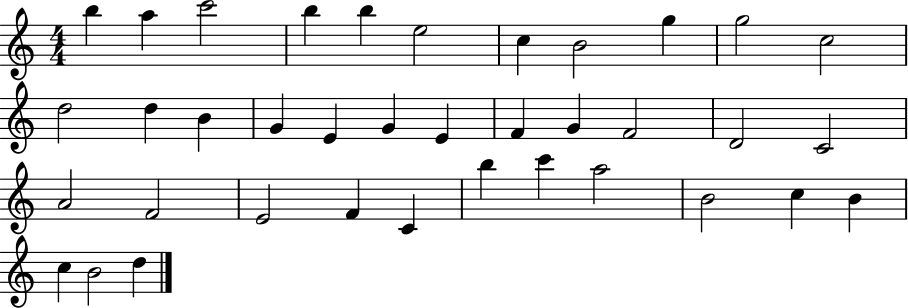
{
  \clef treble
  \numericTimeSignature
  \time 4/4
  \key c \major
  b''4 a''4 c'''2 | b''4 b''4 e''2 | c''4 b'2 g''4 | g''2 c''2 | \break d''2 d''4 b'4 | g'4 e'4 g'4 e'4 | f'4 g'4 f'2 | d'2 c'2 | \break a'2 f'2 | e'2 f'4 c'4 | b''4 c'''4 a''2 | b'2 c''4 b'4 | \break c''4 b'2 d''4 | \bar "|."
}